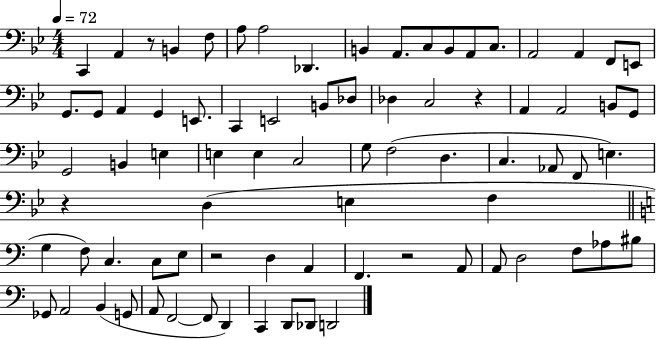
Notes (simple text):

C2/q A2/q R/e B2/q F3/e A3/e A3/h Db2/q. B2/q A2/e. C3/e B2/e A2/e C3/e. A2/h A2/q F2/e E2/e G2/e. G2/e A2/q G2/q E2/e. C2/q E2/h B2/e Db3/e Db3/q C3/h R/q A2/q A2/h B2/e G2/e G2/h B2/q E3/q E3/q E3/q C3/h G3/e F3/h D3/q. C3/q. Ab2/e F2/e E3/q. R/q D3/q E3/q F3/q G3/q F3/e C3/q. C3/e E3/e R/h D3/q A2/q F2/q. R/h A2/e A2/e D3/h F3/e Ab3/e B#3/e Gb2/e A2/h B2/q G2/e A2/e F2/h F2/e D2/q C2/q D2/e Db2/e D2/h